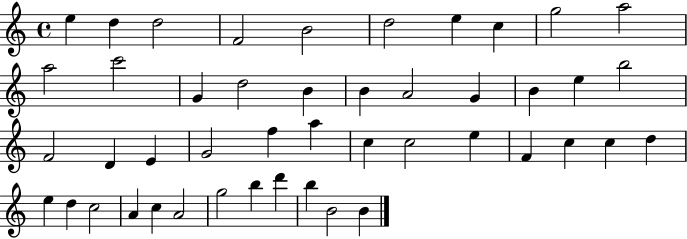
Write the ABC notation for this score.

X:1
T:
M:C
L:1/8
K:C
e2 d2 d4 | F4 B4 | d4 e2 c2 | g4 a4 |
a4 c'4 | G2 d4 B2 | B2 A4 G2 | B2 e2 b4 |
F4 D2 E2 | G4 f2 a2 | c2 c4 e2 | F2 c2 c2 d2 |
e2 d2 c4 | A2 c2 A4 | g4 b2 d'2 | b2 B4 B2 |]